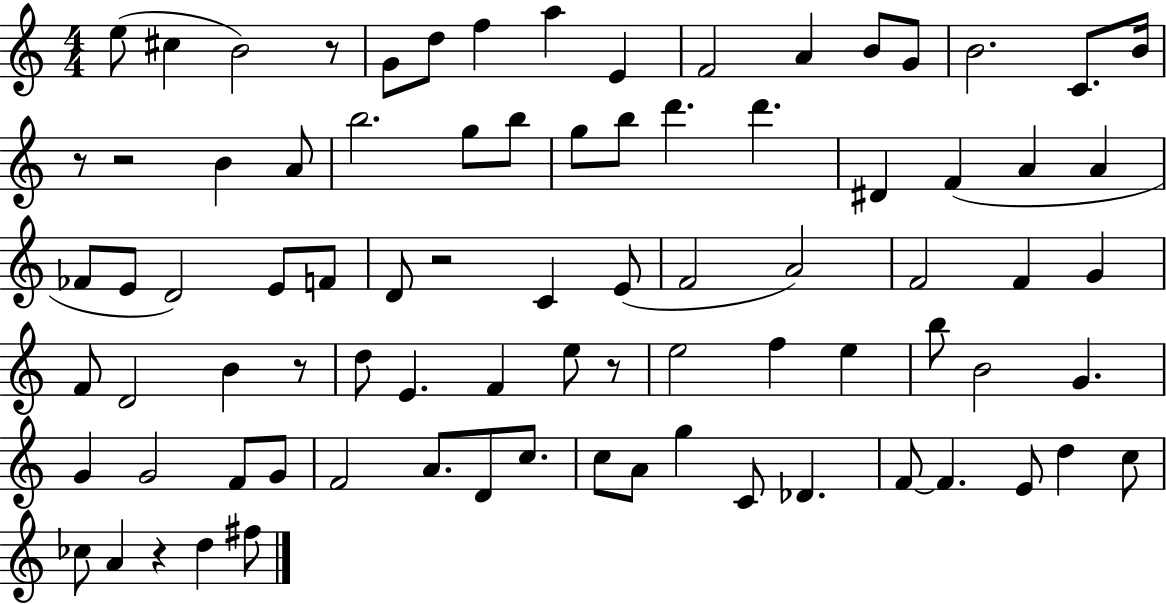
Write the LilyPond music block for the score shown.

{
  \clef treble
  \numericTimeSignature
  \time 4/4
  \key c \major
  e''8( cis''4 b'2) r8 | g'8 d''8 f''4 a''4 e'4 | f'2 a'4 b'8 g'8 | b'2. c'8. b'16 | \break r8 r2 b'4 a'8 | b''2. g''8 b''8 | g''8 b''8 d'''4. d'''4. | dis'4 f'4( a'4 a'4 | \break fes'8 e'8 d'2) e'8 f'8 | d'8 r2 c'4 e'8( | f'2 a'2) | f'2 f'4 g'4 | \break f'8 d'2 b'4 r8 | d''8 e'4. f'4 e''8 r8 | e''2 f''4 e''4 | b''8 b'2 g'4. | \break g'4 g'2 f'8 g'8 | f'2 a'8. d'8 c''8. | c''8 a'8 g''4 c'8 des'4. | f'8~ f'4. e'8 d''4 c''8 | \break ces''8 a'4 r4 d''4 fis''8 | \bar "|."
}